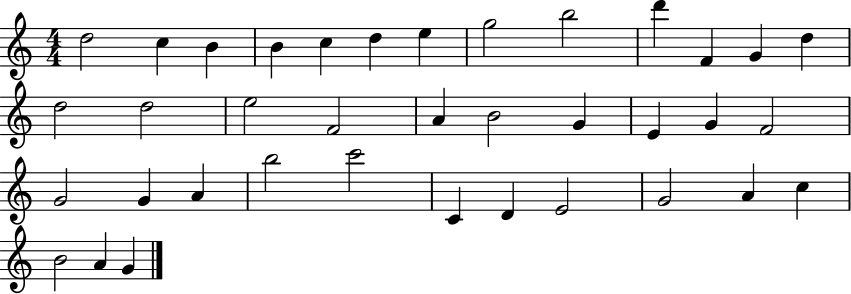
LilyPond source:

{
  \clef treble
  \numericTimeSignature
  \time 4/4
  \key c \major
  d''2 c''4 b'4 | b'4 c''4 d''4 e''4 | g''2 b''2 | d'''4 f'4 g'4 d''4 | \break d''2 d''2 | e''2 f'2 | a'4 b'2 g'4 | e'4 g'4 f'2 | \break g'2 g'4 a'4 | b''2 c'''2 | c'4 d'4 e'2 | g'2 a'4 c''4 | \break b'2 a'4 g'4 | \bar "|."
}